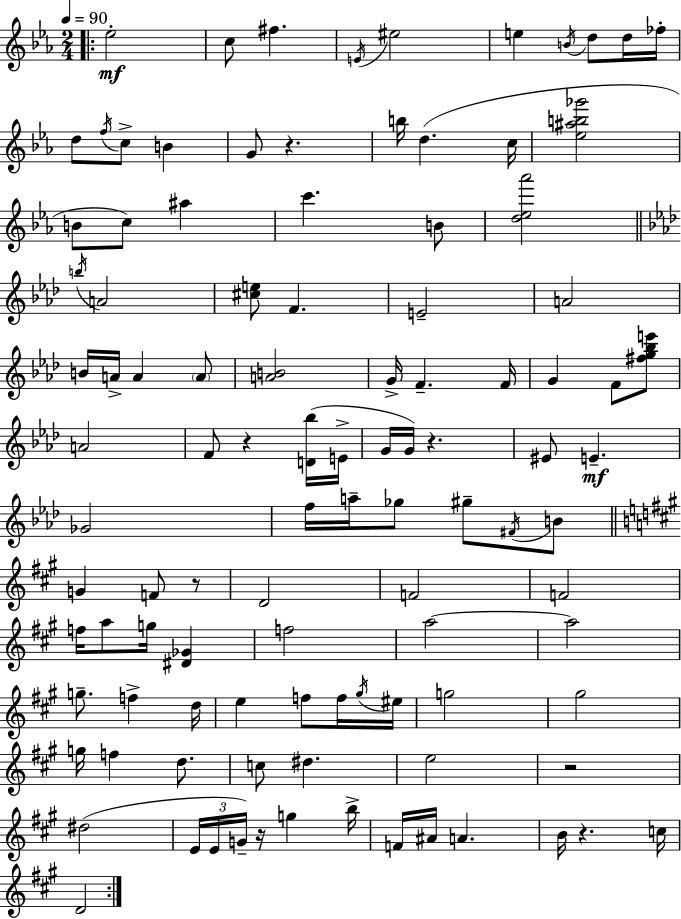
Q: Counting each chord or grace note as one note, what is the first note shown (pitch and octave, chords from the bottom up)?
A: Eb5